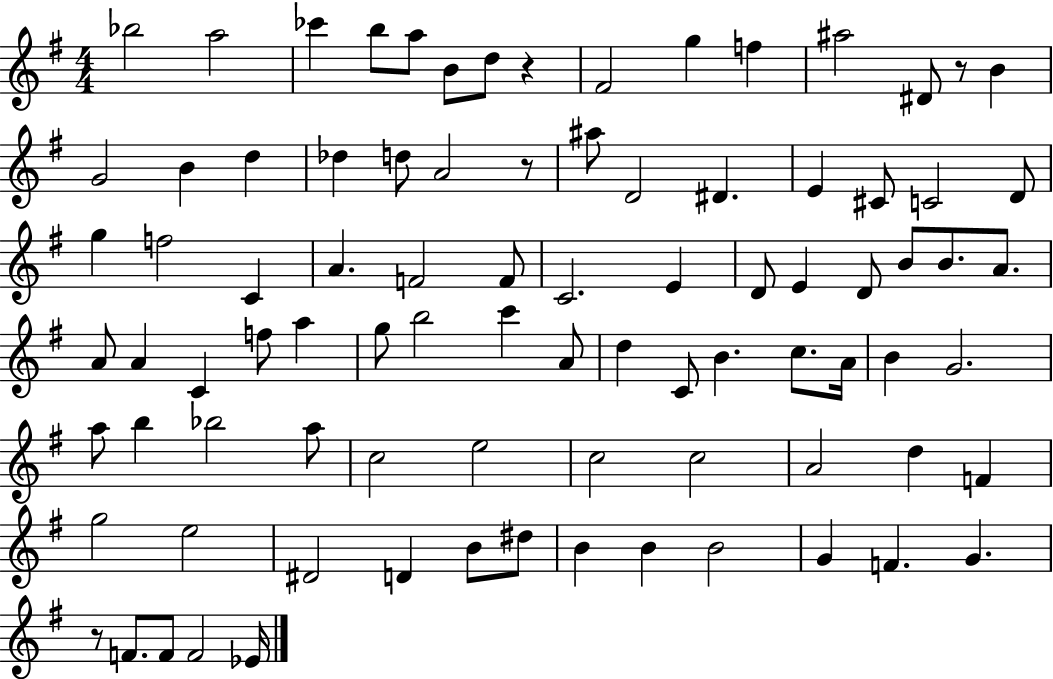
X:1
T:
M:4/4
L:1/8
K:G
_b4 a4 | _c'2 b a B d z2 | F4 g2 =f2 | ^a4 ^D z B2 |
G4 B2 d2 | _d2 =d A4 z | ^a D4 ^D3 | E2 ^C =C4 D |
g2 =f4 C2 | A3 =F4 =F | C6 E2 | D E2 D B B3/2 A3/2 |
A A2 C2 =f a2 | g b4 c'2 A | d2 C B3 c3/2 A/2 | B2 G6 |
a b2 _b4 a | c4 e4 | c4 c4 | A4 d2 =F2 |
g4 e4 | ^D4 =D2 B ^d | B2 B2 B4 | G2 =F3 G3 |
z =F3/2 =F =F4 _E/2 |]